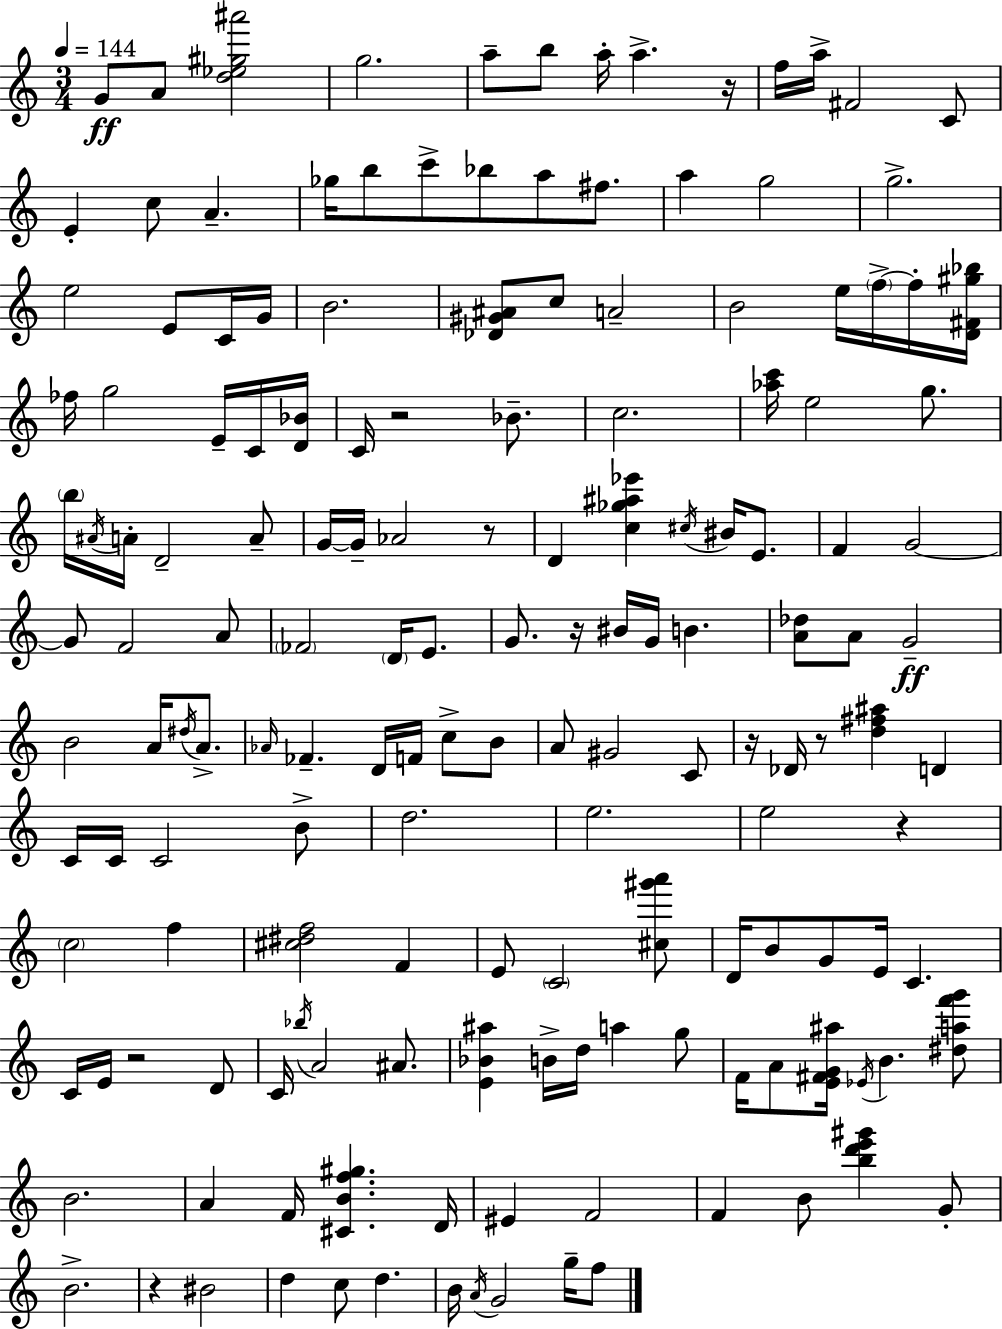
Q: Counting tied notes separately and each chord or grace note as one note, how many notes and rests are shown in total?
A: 159